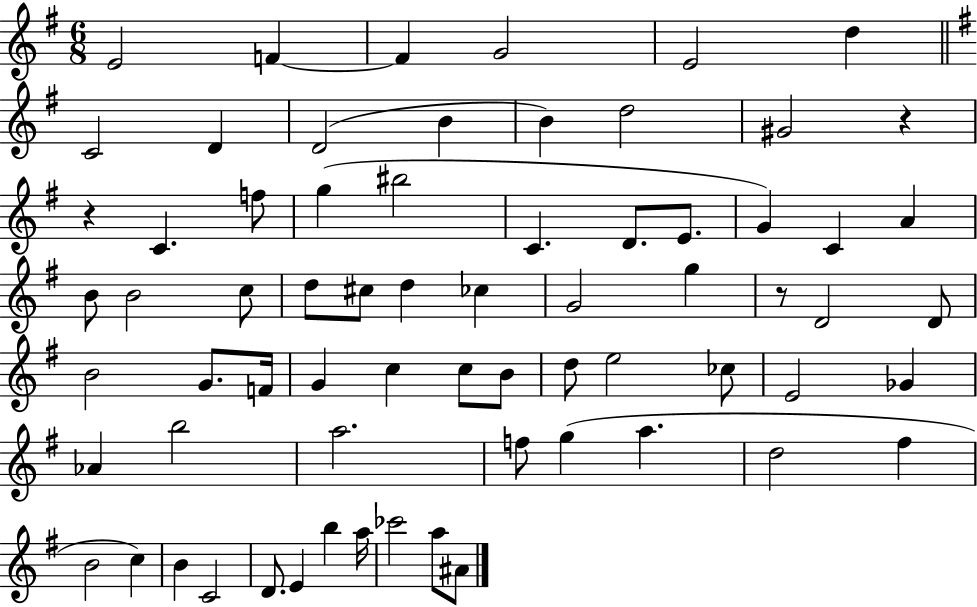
X:1
T:
M:6/8
L:1/8
K:G
E4 =F2- | =F2 G4 | E4 d2 ||
K:G
C4 D2 | (D4 B2 | B2) d4 | ^G4 z2 |
z2 C3 =f | (g2 ^b4 | C3 D3/2 E3/2 | G2) C2 A2 |
B B4 c | d ^c d2 _c2 | G4 g2 | z D4 D |
B4 G3/2 =F/2 | G2 c2 c B | d e4 _c | E4 _G2 |
_A2 b4 | a6 | =f (g2 a3 | d4 f2 |
B4 c2) | B2 C4 | D3/2 E2 b2 a/2 | _c'4 a ^A |]